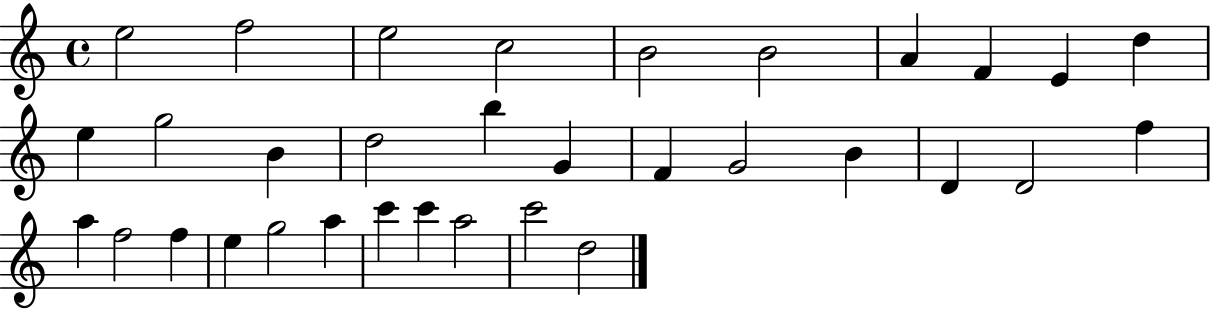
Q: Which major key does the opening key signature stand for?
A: C major